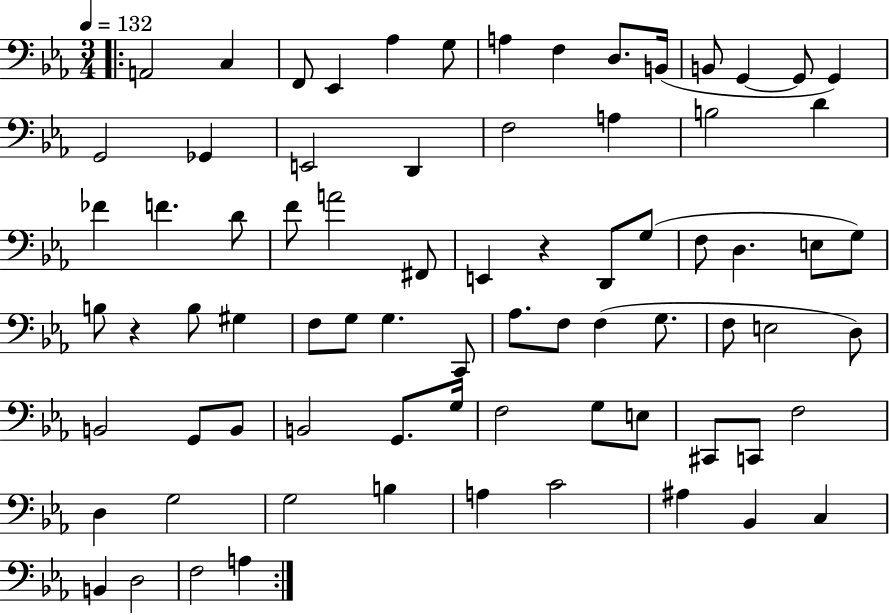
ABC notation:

X:1
T:
M:3/4
L:1/8
Q:1/4=132
K:Eb clef=bass
|: =A,,4 C,2 | F,, E,,2 A,2 G, | =A,2 F,2 D,3/2 (=B,,/2 | =B,, G,,2- G,, G,,2) |
G,,4 _G,,2 | =E,,4 D,,2 | F,4 =A,2 | =B,4 D2 |
_F2 =F3 D | F =A4 ^F,, | =E,,2 z2 D,, (G, | F, D,3 =E, G,) |
=B, z2 =B, ^G,2 | F, G, G,3 C,, | A,3/2 F, (F,2 G,3/2 | F, =E,4 D,) |
=B,,4 G,, =B,, | =B,,4 G,,3/2 G,/2 | F,4 G, =E, | ^C,, =C,, F,4 |
D,2 G,4 | G,4 =B,2 | =A,2 C4 | ^A,2 B,,2 C,2 |
=B,,2 D,4 | F,4 =A,2 :|